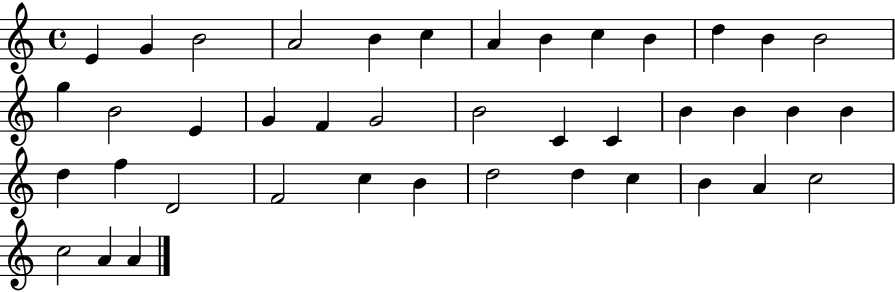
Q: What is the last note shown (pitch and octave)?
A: A4